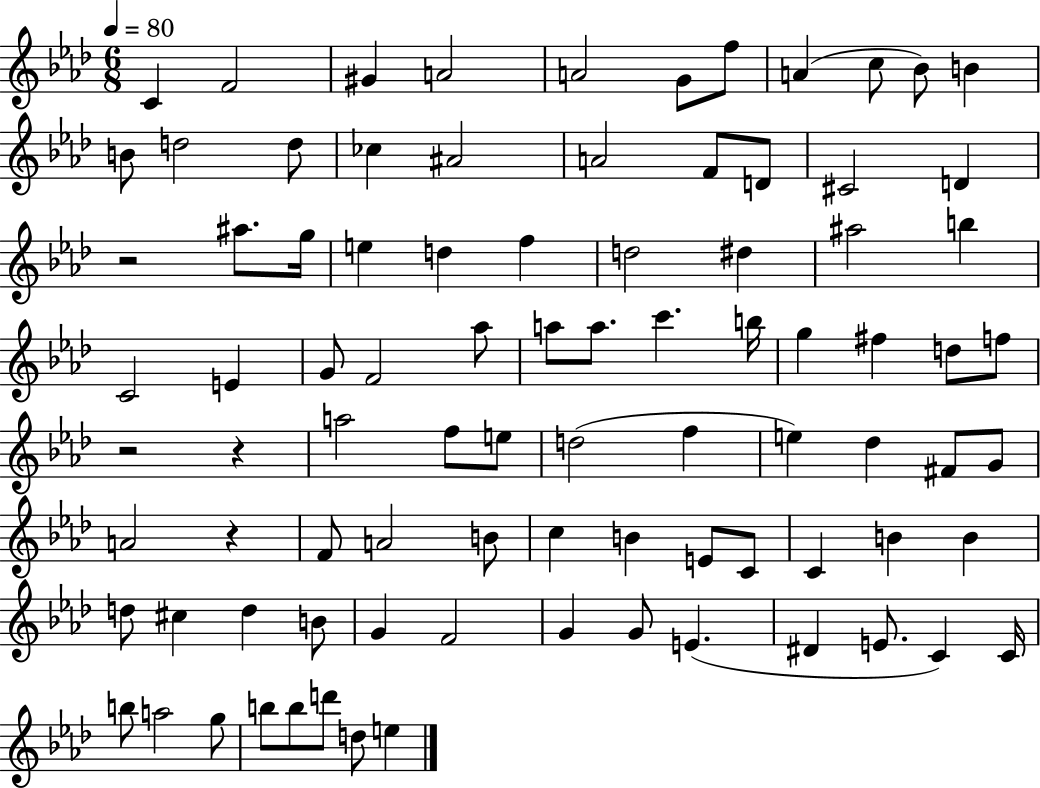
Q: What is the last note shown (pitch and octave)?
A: E5